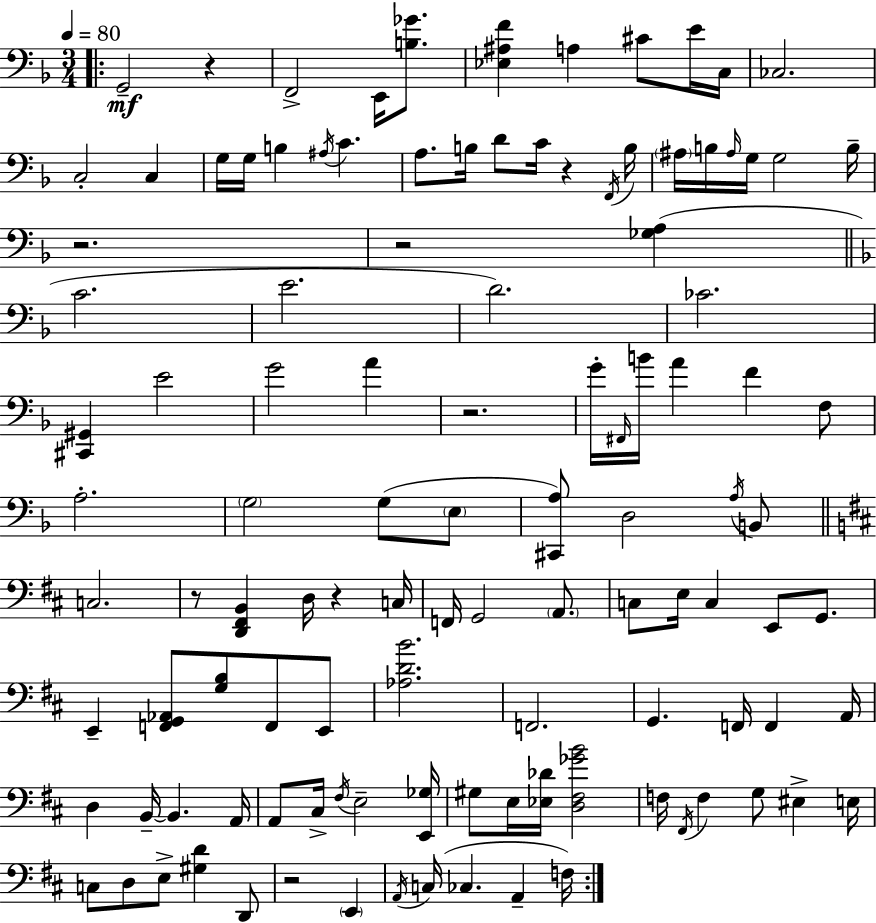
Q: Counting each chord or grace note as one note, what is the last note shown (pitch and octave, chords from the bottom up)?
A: F3